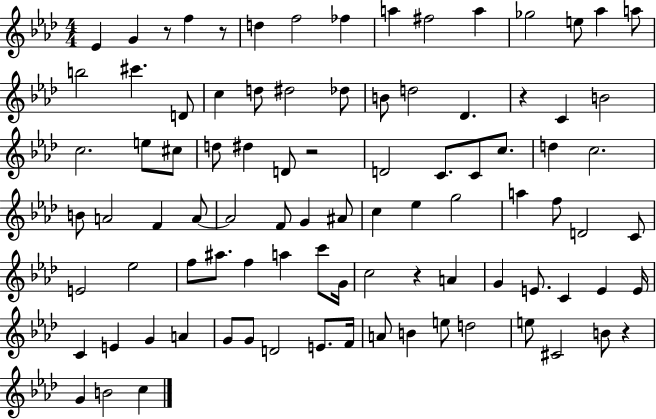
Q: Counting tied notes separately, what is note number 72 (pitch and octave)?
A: G4